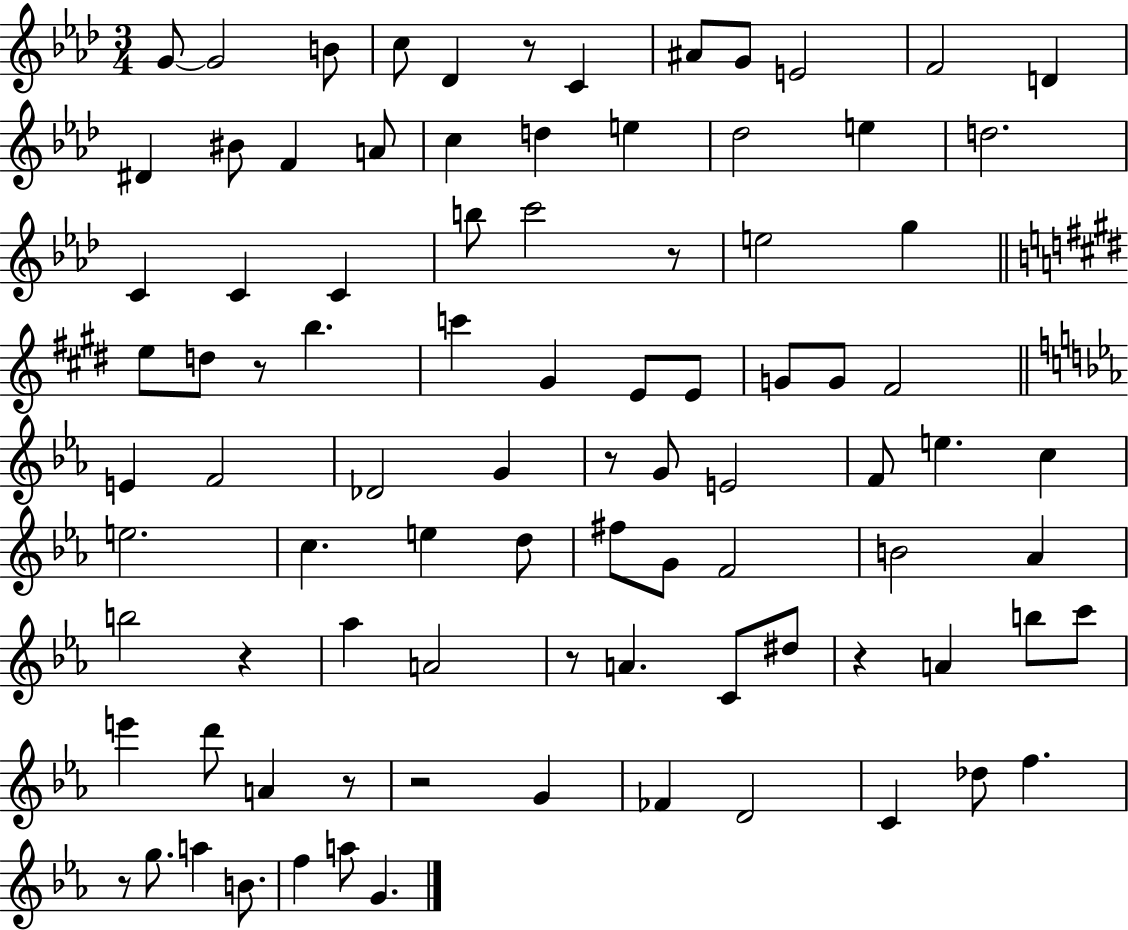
X:1
T:
M:3/4
L:1/8
K:Ab
G- G4 =B | c D2 z C2 | ^A G =E4 | F4 =D2 |
^D2 ^B F2 =A | c2 =d2 =e2 | d4 =e2 | =d6 |
C2 C2 C2 | =b c'4 z | =e4 g2 ||
K:E
e =d z b3 | =c'2 G2 E E | =G =G F4 ||
K:Cm
=E2 F4 | _D4 G2 | z G =E4 | F =e3 c2 |
=e6 | c3 =e2 d | ^f G =F4 | =B4 A2 |
=b4 z2 | a2 =A4 | z =A3 C ^d | z2 =A2 =b c' |
=e'2 d' =A2 z | z4 G2 | _F2 D4 | C2 _d f3 |
z g3/2 =a2 =B3/2 | f2 =a G3 |]